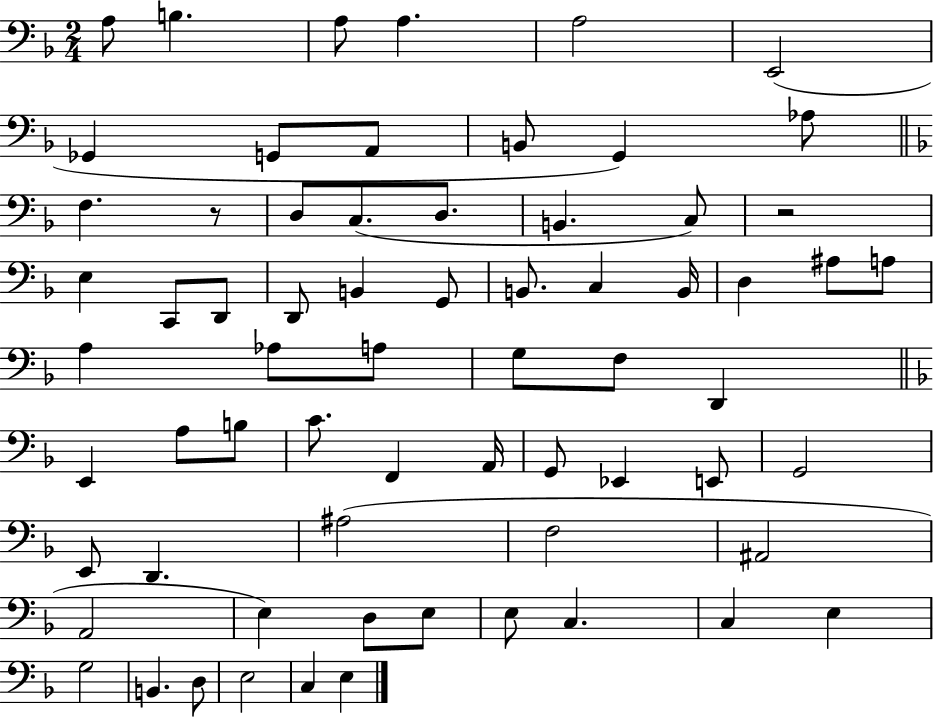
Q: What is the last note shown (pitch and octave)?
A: E3